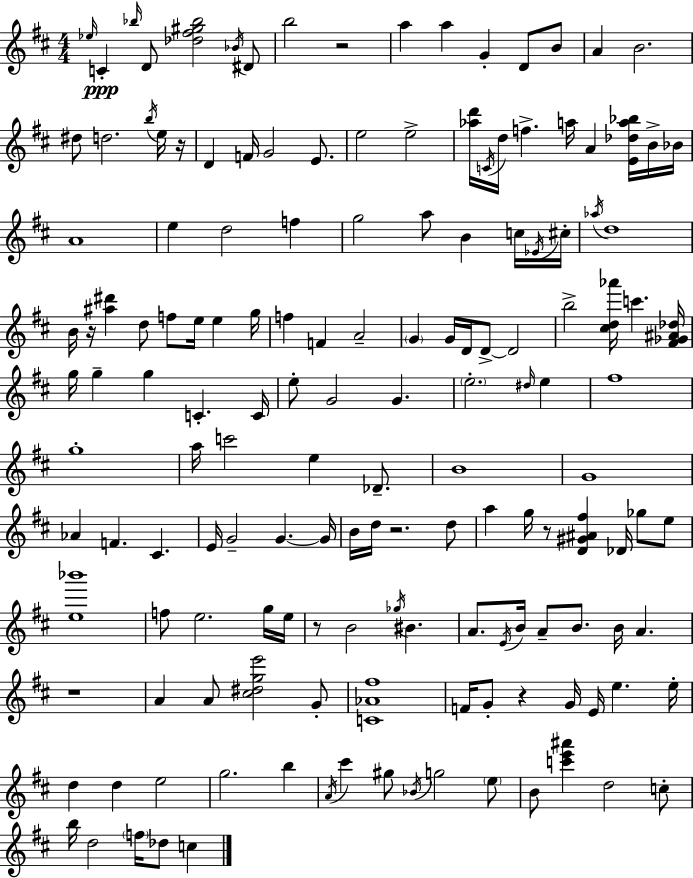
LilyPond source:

{
  \clef treble
  \numericTimeSignature
  \time 4/4
  \key d \major
  \grace { ees''16 }\ppp c'4-. \grace { bes''16 } d'8 <des'' fis'' gis'' bes''>2 \acciaccatura { bes'16 } dis'8 | b''2 r2 | a''4 a''4 g'4-. d'8 b'8 | a'4 b'2. | \break dis''8 d''2. \acciaccatura { b''16 } e''16 r16 | d'4 f'16 g'2 e'8. | e''2 e''2-> | <aes'' d'''>16 \acciaccatura { c'16 } d''16 f''4.-> a''16 a'4 <e' des'' a'' bes''>16 b'16-> bes'16 | \break a'1 | e''4 d''2 f''4 | g''2 a''8 b'4 c''16 \acciaccatura { ees'16 } cis''16-. | \acciaccatura { aes''16 } d''1 | \break b'16 r16 <ais'' dis'''>4 d''8 f''8 e''16 e''4 g''16 | f''4 f'4 a'2-- | \parenthesize g'4 g'16 d'16 d'8->~ d'2 | b''2-> <cis'' d'' aes'''>16 c'''4. <fis' ges' ais' des''>16 | \break g''16 g''4-- g''4 c'4.-. c'16 | e''8-. g'2 g'4. | \parenthesize e''2.-. \grace { dis''16 } e''4 | fis''1 | \break g''1-. | a''16 c'''2 e''4 des'8.-- | b'1 | g'1 | \break aes'4 f'4. cis'4. | e'16 g'2-- g'4.~ g'16 | b'16 d''16 r2. d''8 | a''4 g''16 r8 <d' gis' ais' fis''>4 des'16 ges''8 e''8 | \break <e'' bes'''>1 | f''8 e''2. g''16 e''16 | r8 b'2 \acciaccatura { ges''16 } bis'4. | a'8. \acciaccatura { e'16 } b'16 a'8-- b'8. b'16 a'4. | \break r1 | a'4 a'8 <cis'' dis'' g'' e'''>2 g'8-. | <c' aes' fis''>1 | f'16 g'8-. r4 g'16 e'16 e''4. e''16-. | \break d''4 d''4 e''2 | g''2. b''4 | \acciaccatura { a'16 } cis'''4 gis''8 \acciaccatura { bes'16 } g''2 \parenthesize e''8 | b'8 <c''' e''' ais'''>4 d''2 c''8-. | \break b''16 d''2 \parenthesize f''16 des''8 c''4 | \bar "|."
}